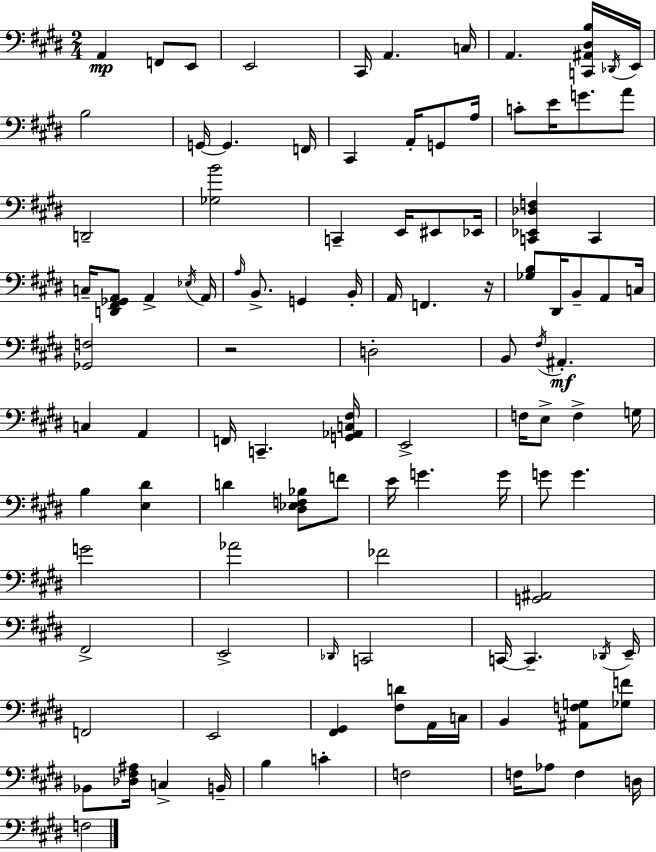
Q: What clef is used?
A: bass